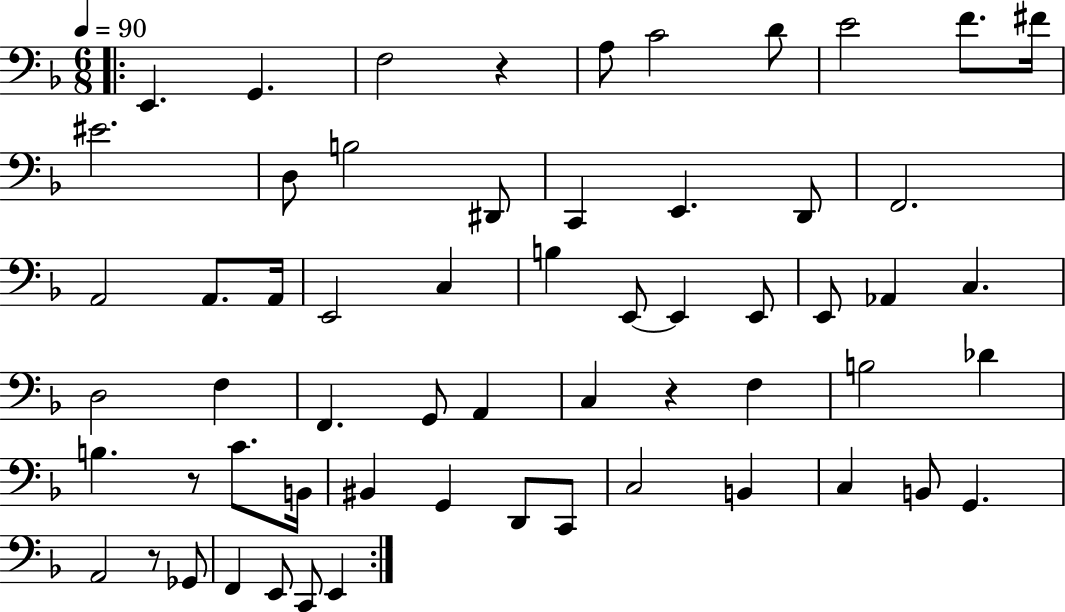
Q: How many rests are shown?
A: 4